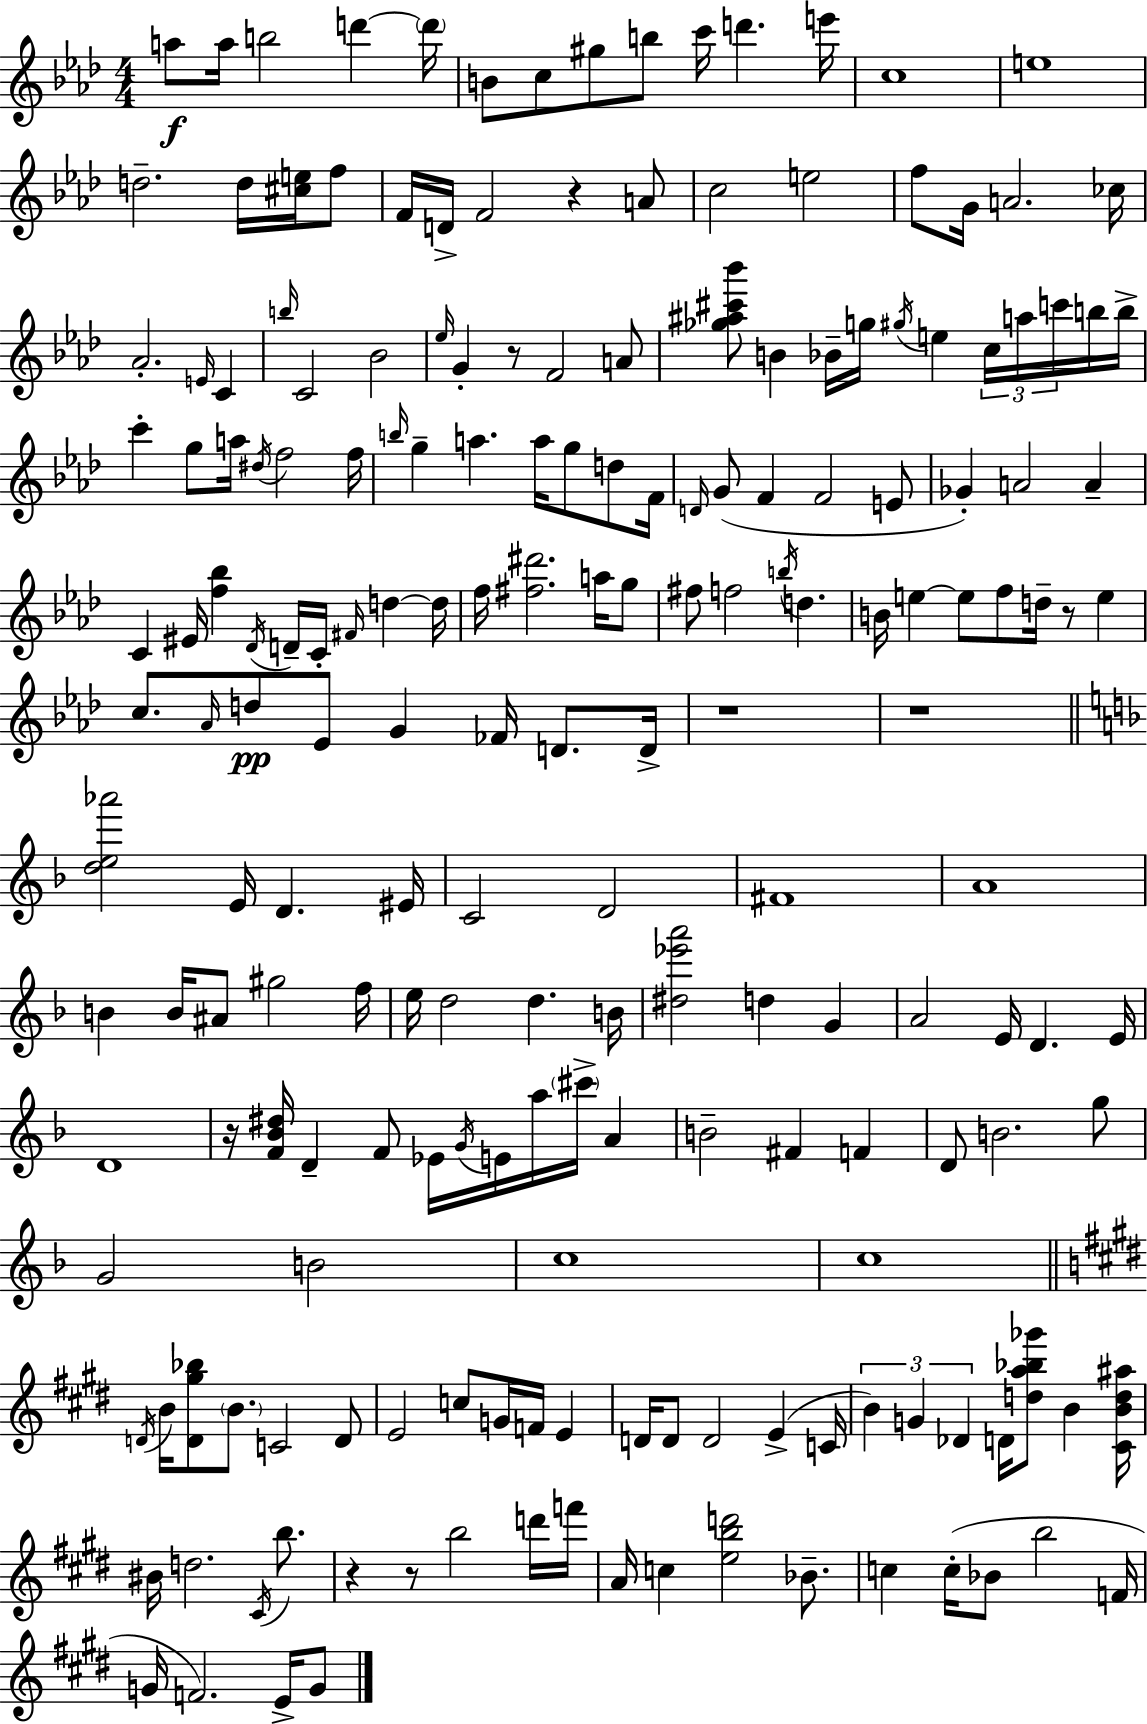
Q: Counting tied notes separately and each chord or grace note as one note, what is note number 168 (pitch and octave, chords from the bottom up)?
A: [C#4,B4,D5,A#5]